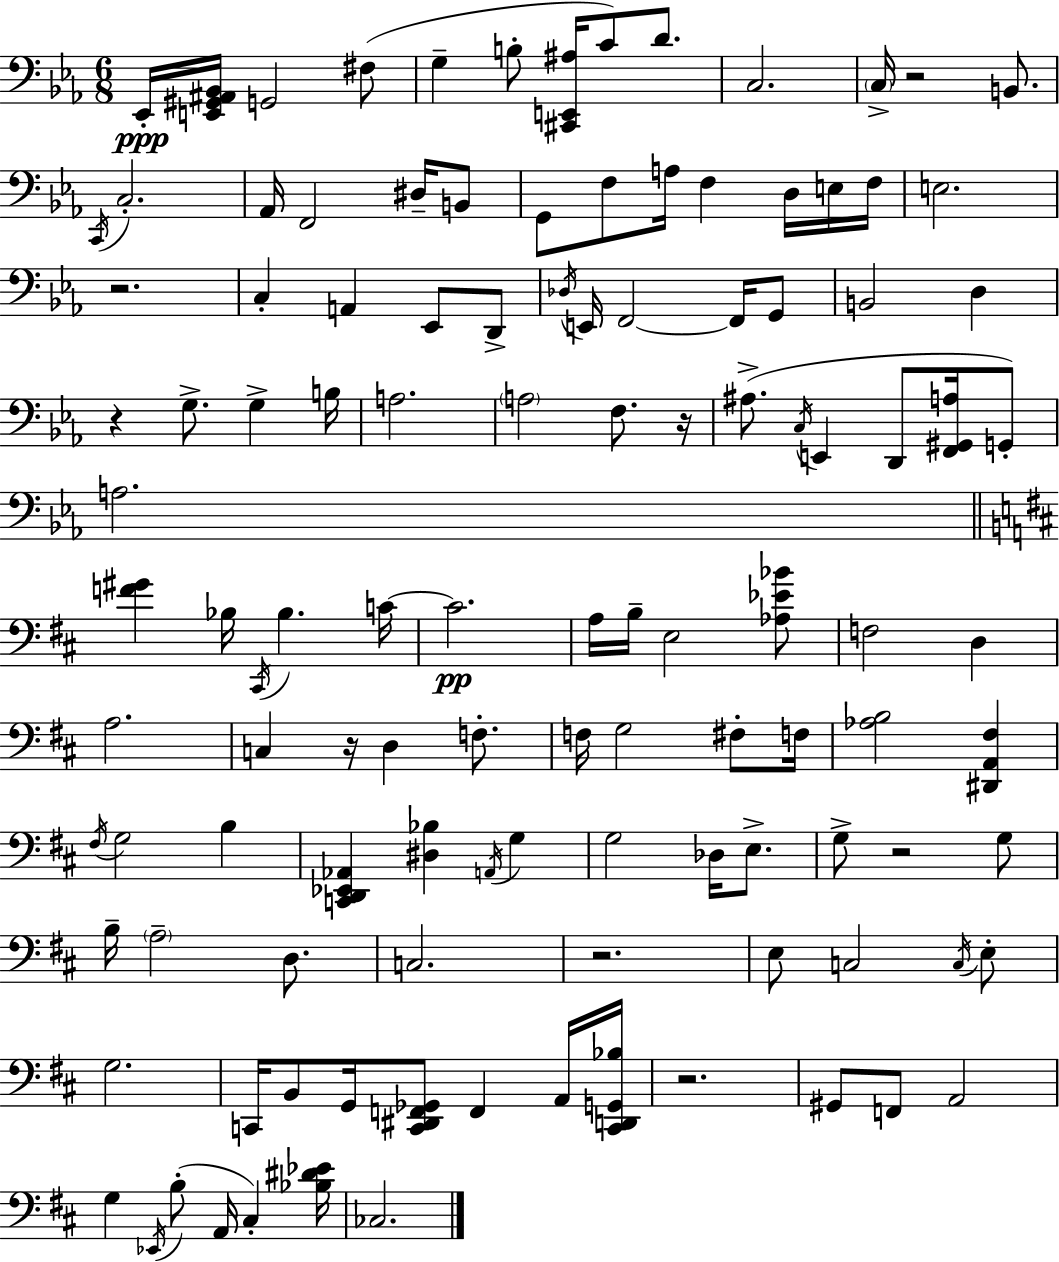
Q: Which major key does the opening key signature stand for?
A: Eb major